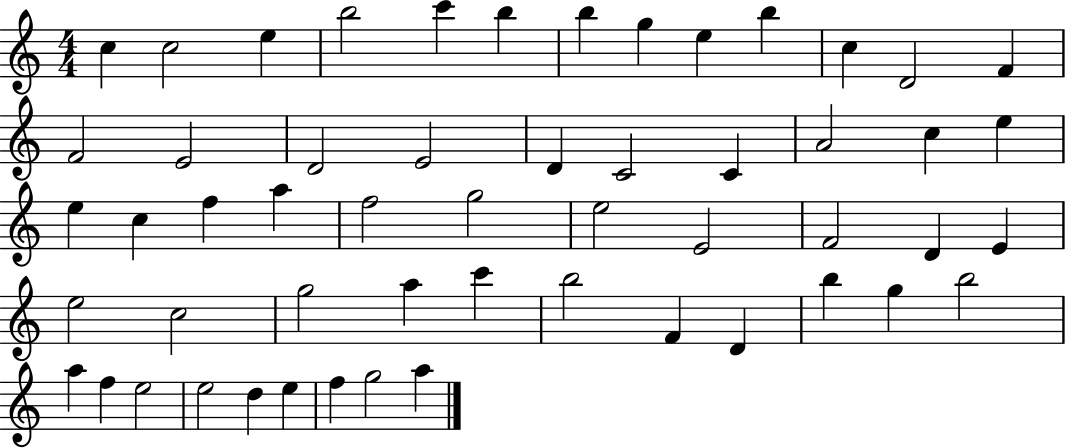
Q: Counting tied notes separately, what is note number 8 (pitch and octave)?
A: G5